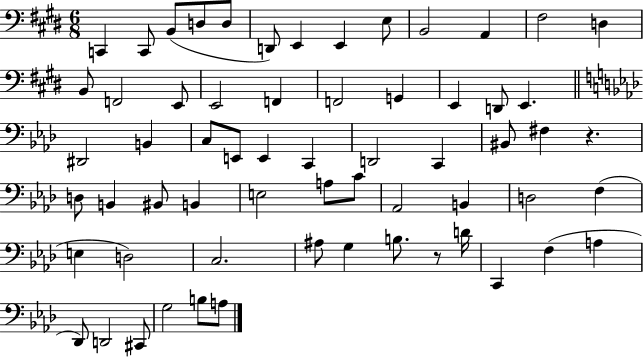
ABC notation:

X:1
T:
M:6/8
L:1/8
K:E clef=bass
=C,,2 =C,, (B,, =D, =D, | =D,,) E,,2 E,,2 E, | B,,4 A,,2 | F,4 =D,2 |
B,, =F,,4 E,, | E,,4 =F,,2 | =F,,4 =G,,2 | E,,2 =D,, E,,3 ||
K:Fm clef=bass
^D,,4 =B,,2 | C, =E,, =E,,2 C,,2 | =D,,4 C,,2 | ^B,, ^F,2 z3 |
=D, =B,,2 ^B,, =B,,2 | =E,4 =A, C | A,,4 =B,,2 | =D,4 (F,2 |
=E,2 =D,4) | C,6 | ^A, G,2 =B,3/2 z =D/2 | C,,2 (F,2 =A,2 |
D,,) =D,,4 ^C,, | G,4 =B, =A, |]